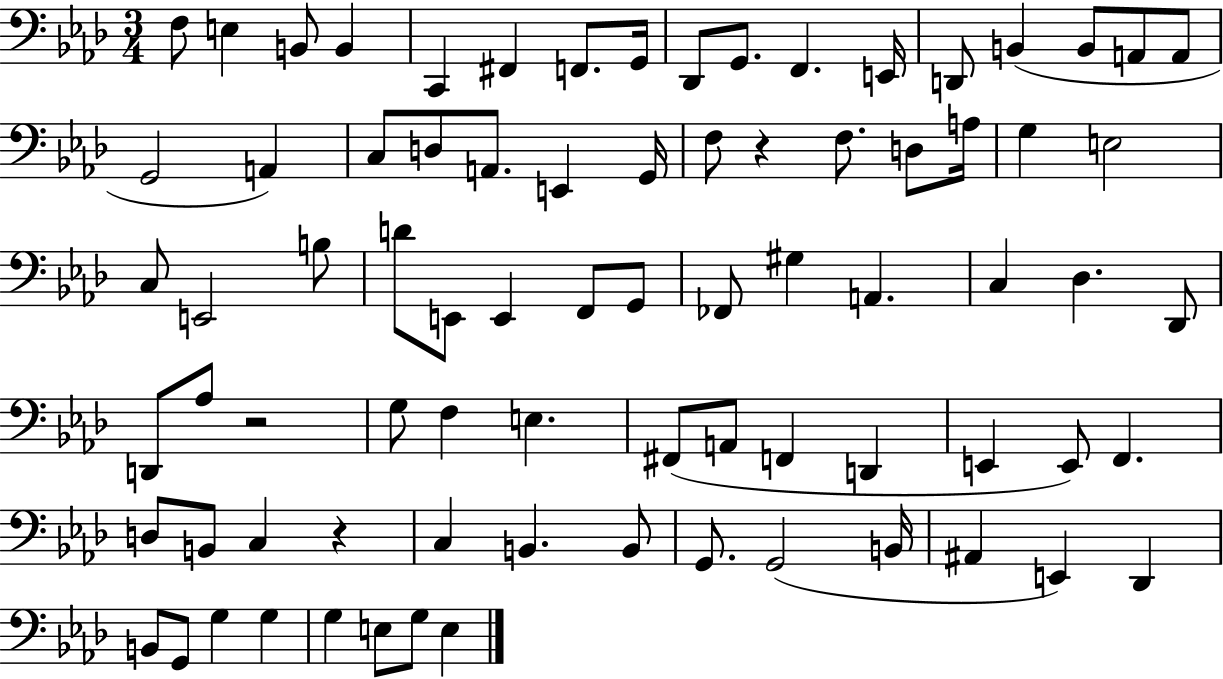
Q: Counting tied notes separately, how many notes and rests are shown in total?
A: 79